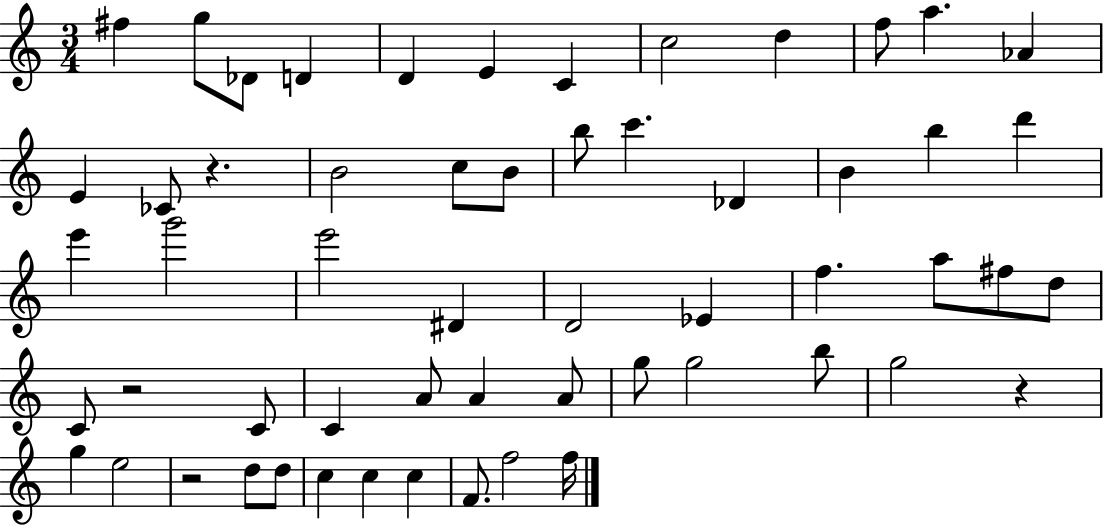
F#5/q G5/e Db4/e D4/q D4/q E4/q C4/q C5/h D5/q F5/e A5/q. Ab4/q E4/q Cb4/e R/q. B4/h C5/e B4/e B5/e C6/q. Db4/q B4/q B5/q D6/q E6/q G6/h E6/h D#4/q D4/h Eb4/q F5/q. A5/e F#5/e D5/e C4/e R/h C4/e C4/q A4/e A4/q A4/e G5/e G5/h B5/e G5/h R/q G5/q E5/h R/h D5/e D5/e C5/q C5/q C5/q F4/e. F5/h F5/s